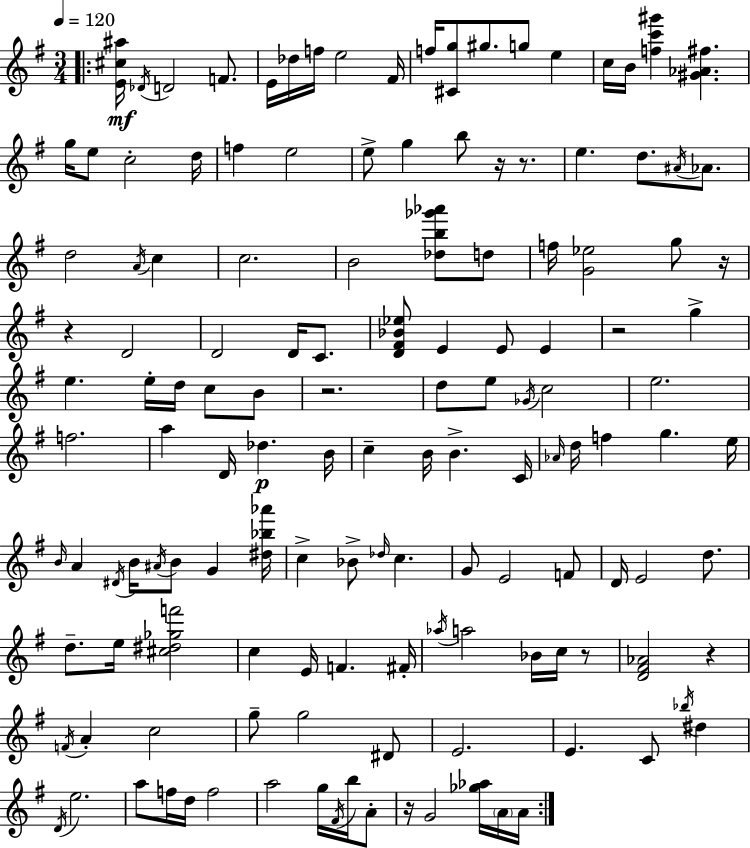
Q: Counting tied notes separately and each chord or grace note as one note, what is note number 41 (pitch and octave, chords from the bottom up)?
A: G5